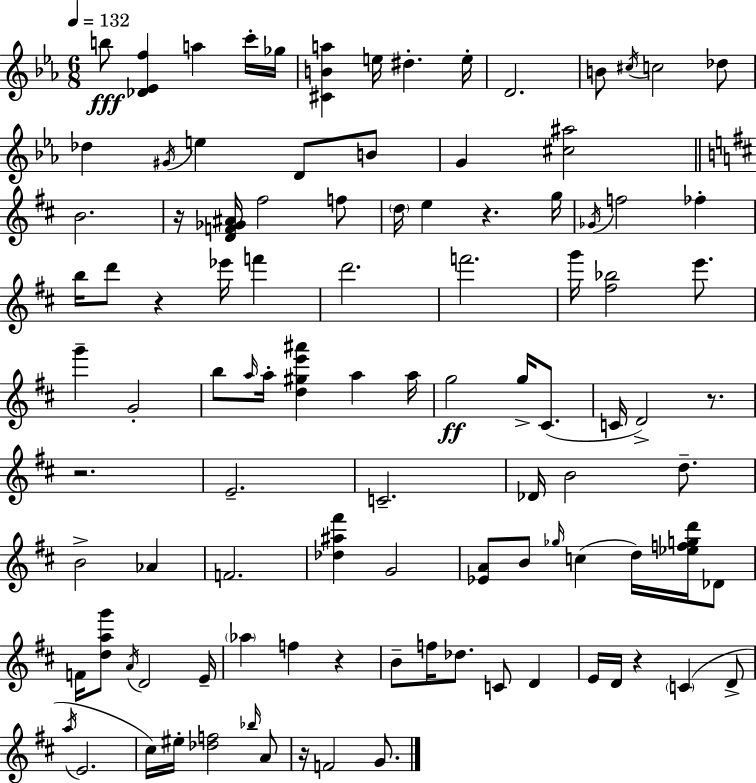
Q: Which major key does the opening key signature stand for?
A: Eb major